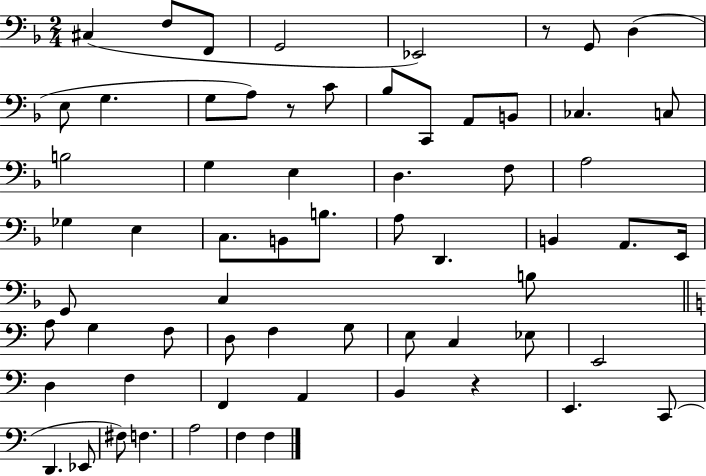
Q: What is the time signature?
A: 2/4